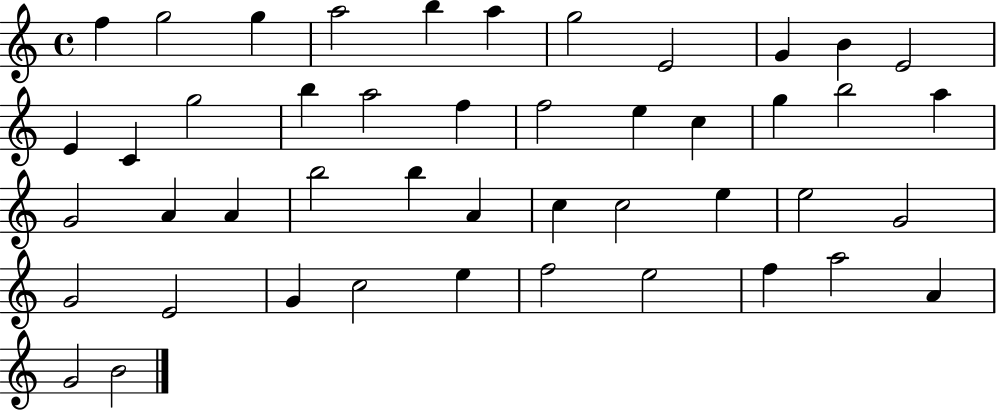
F5/q G5/h G5/q A5/h B5/q A5/q G5/h E4/h G4/q B4/q E4/h E4/q C4/q G5/h B5/q A5/h F5/q F5/h E5/q C5/q G5/q B5/h A5/q G4/h A4/q A4/q B5/h B5/q A4/q C5/q C5/h E5/q E5/h G4/h G4/h E4/h G4/q C5/h E5/q F5/h E5/h F5/q A5/h A4/q G4/h B4/h